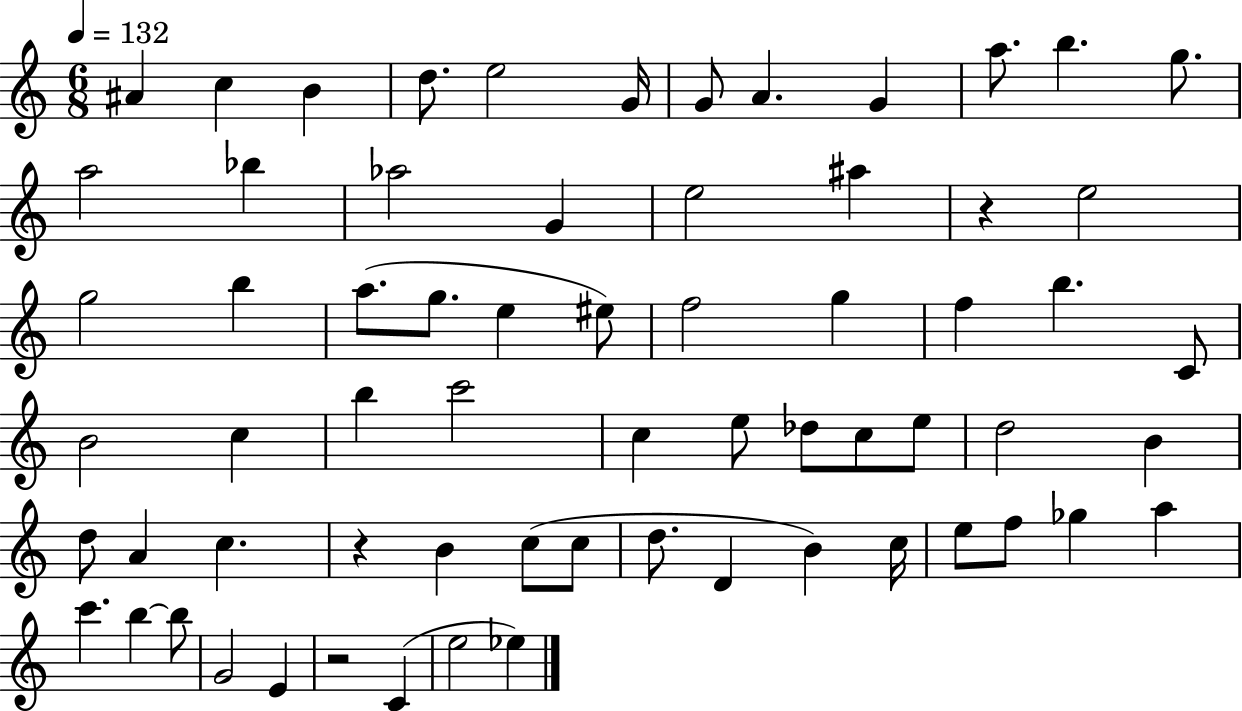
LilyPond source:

{
  \clef treble
  \numericTimeSignature
  \time 6/8
  \key c \major
  \tempo 4 = 132
  ais'4 c''4 b'4 | d''8. e''2 g'16 | g'8 a'4. g'4 | a''8. b''4. g''8. | \break a''2 bes''4 | aes''2 g'4 | e''2 ais''4 | r4 e''2 | \break g''2 b''4 | a''8.( g''8. e''4 eis''8) | f''2 g''4 | f''4 b''4. c'8 | \break b'2 c''4 | b''4 c'''2 | c''4 e''8 des''8 c''8 e''8 | d''2 b'4 | \break d''8 a'4 c''4. | r4 b'4 c''8( c''8 | d''8. d'4 b'4) c''16 | e''8 f''8 ges''4 a''4 | \break c'''4. b''4~ b''8 | g'2 e'4 | r2 c'4( | e''2 ees''4) | \break \bar "|."
}